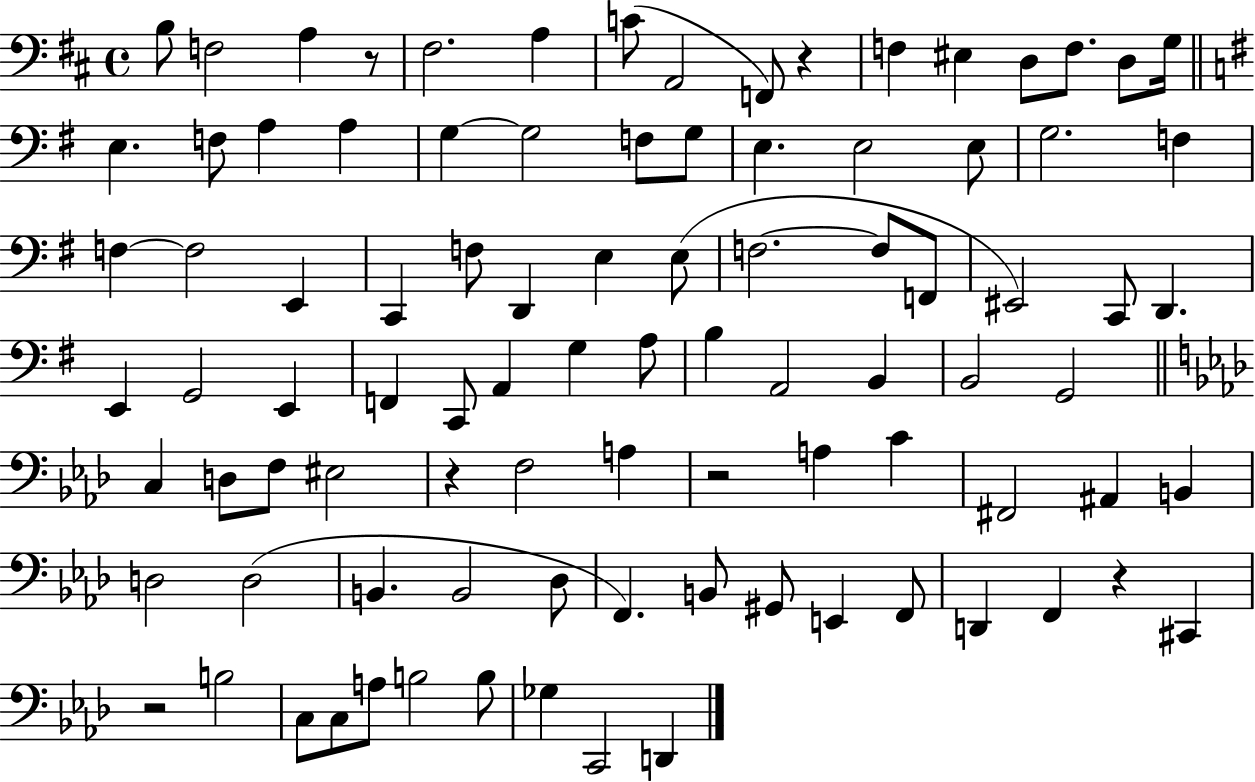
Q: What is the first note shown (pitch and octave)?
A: B3